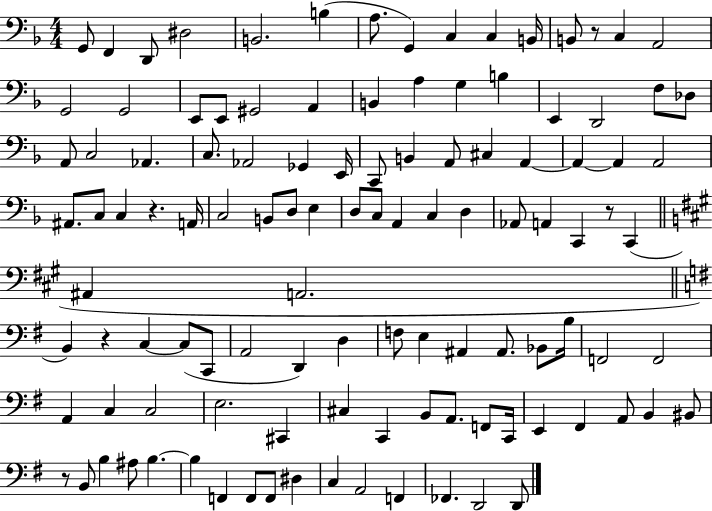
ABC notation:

X:1
T:
M:4/4
L:1/8
K:F clef=bass
G,, F,,2 D,, ^D,4 | =B,,6 (=B,2 | A,3/2 G,,2) C,2 C,2 =B,,/2 | =B,, z C,2 A,,4 |
G,,4 G,,4 | E,, E,, ^G,,4 A,,2 | =B,,2 A,2 G,2 =B,2 | E,,2 D,,4 F, _D, |
A,, C,4 _A,,3 | C,3/2 _A,,4 _G,,2 E,,/2 | C,, =B,,2 A,, ^C,2 A,,2- | A,,2- A,,2 A,,4 |
^A,,3/2 C, C,2 z3 =A,,/2 | C,4 =B,, D, E,2 | D, C, A,,2 C,2 D,2 | _A,, =A,,2 C,,2 z (C,,2 ||
K:A clef=bass
^A,,2 =A,,6 ||
K:G clef=bass
B,,2) z2 C,2- (C, C,, | A,,4 D,,2) D,2 | =F, E,2 ^A,,2 ^A,,3/2 _B,, =B,/2 | =F,,4 =F,,4 |
A,,2 C,2 C,4 | E,6 ^C,,2 | ^C,2 =C,,2 B,, A,,3/2 =F,, =C,,/2 | E,,2 F,,2 A,, B,,2 ^B,, |
z B,, B,2 ^A, B,3- | B,2 =F,,2 =F,, =F,, ^D,2 | C,2 A,,4 =F,,2 | _F,,3 D,,4 D,, |]